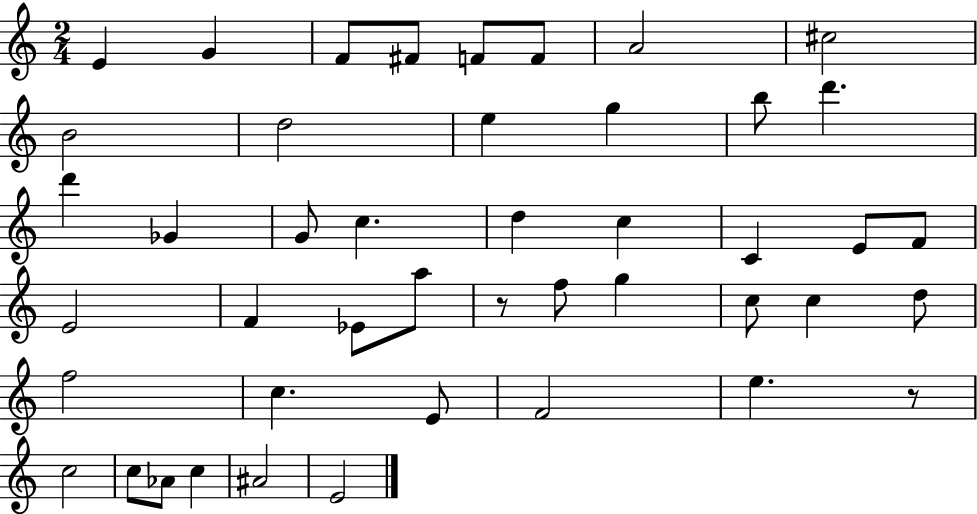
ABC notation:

X:1
T:
M:2/4
L:1/8
K:C
E2 G2 | F ^F =F =F | A4 | ^c4 |
B4 | d4 | e2 g2 | b d'3 |
d'2 _G2 | G c3 | d2 c2 | C2 E F |
E4 | F2 _E a | z f g2 | c c2 d |
f4 | c3 E | F4 | e3 z |
c4 | c _A c2 | ^A4 | E4 |]